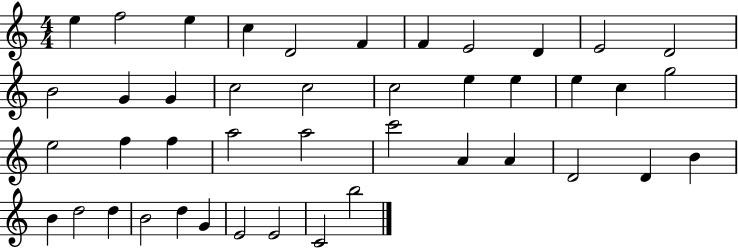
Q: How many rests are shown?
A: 0